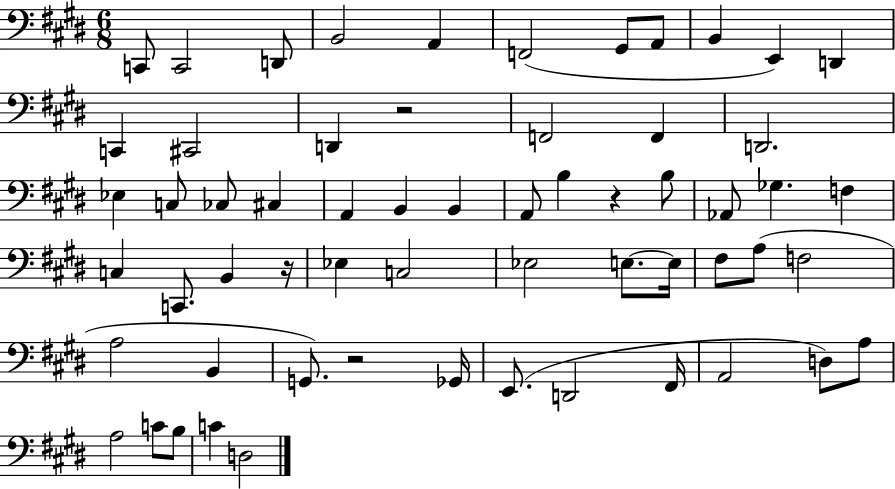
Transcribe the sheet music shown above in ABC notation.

X:1
T:
M:6/8
L:1/8
K:E clef=bass
=C,, =C,,4 =D,, | B,,4 A,,2 | (=F,,4 G,, A,, | B,,2 E,,2) =D,,2 |
=C,,2 ^C,,4 | =D,,2 z4 | =F,,4 =F,,2 | =D,,6 |
_E,2 =C, _C, ^C,2 | A,,2 B,,2 B,,2 | A,, B,2 z2 B, | _A,, _G,3 =F,2 |
=C,2 =C,,3/2 B,,2 z/2 | _E,2 =C,4 | _E,4 =E,3/2- =E,/2 | F, (A, =F,4 |
A,4 B,,2 | =G,,3/2) z4 _G,,/2 | (E,,3/2 =D,,4 F,,/2 | A,,4 =D,) A, |
A,4 =C B, | =C2 =D,4 |]